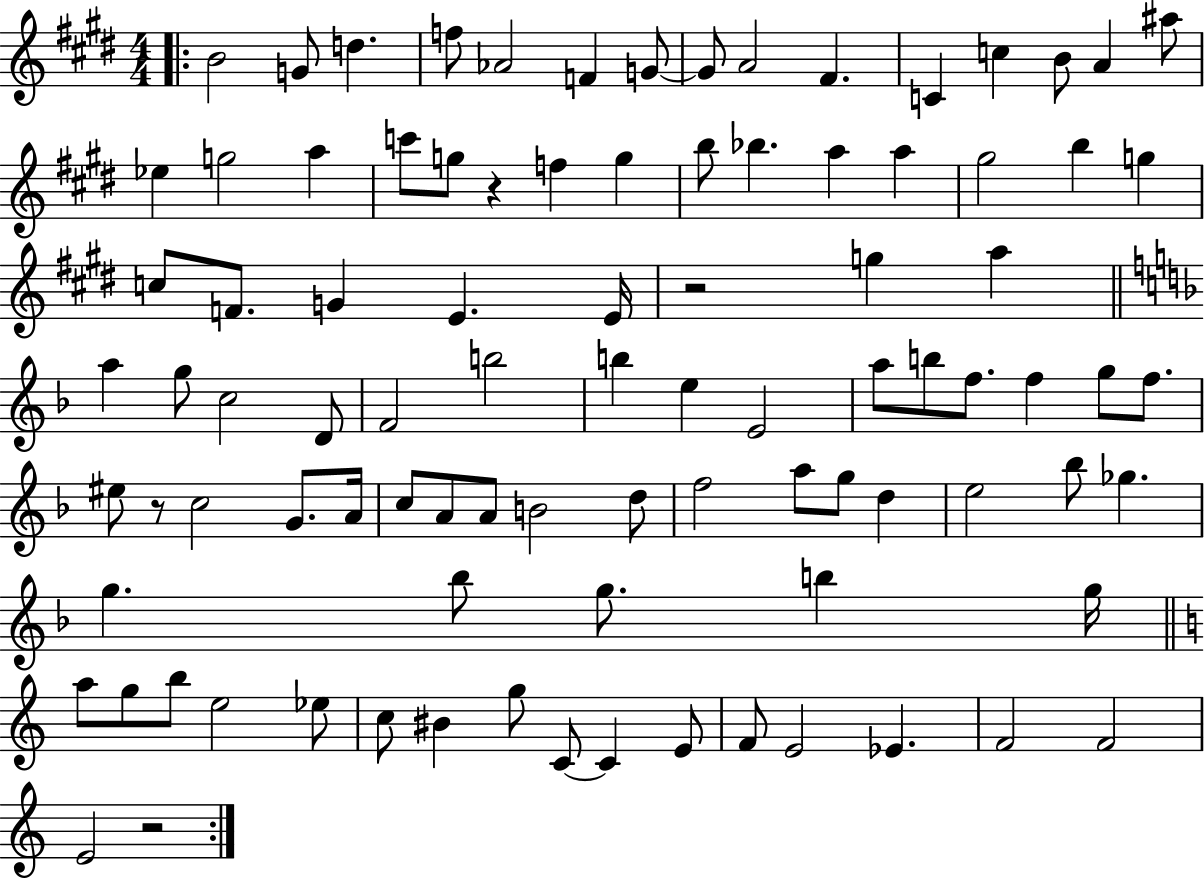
{
  \clef treble
  \numericTimeSignature
  \time 4/4
  \key e \major
  \repeat volta 2 { \bar ".|:" b'2 g'8 d''4. | f''8 aes'2 f'4 g'8~ | g'8 a'2 fis'4. | c'4 c''4 b'8 a'4 ais''8 | \break ees''4 g''2 a''4 | c'''8 g''8 r4 f''4 g''4 | b''8 bes''4. a''4 a''4 | gis''2 b''4 g''4 | \break c''8 f'8. g'4 e'4. e'16 | r2 g''4 a''4 | \bar "||" \break \key f \major a''4 g''8 c''2 d'8 | f'2 b''2 | b''4 e''4 e'2 | a''8 b''8 f''8. f''4 g''8 f''8. | \break eis''8 r8 c''2 g'8. a'16 | c''8 a'8 a'8 b'2 d''8 | f''2 a''8 g''8 d''4 | e''2 bes''8 ges''4. | \break g''4. bes''8 g''8. b''4 g''16 | \bar "||" \break \key c \major a''8 g''8 b''8 e''2 ees''8 | c''8 bis'4 g''8 c'8~ c'4 e'8 | f'8 e'2 ees'4. | f'2 f'2 | \break e'2 r2 | }
}